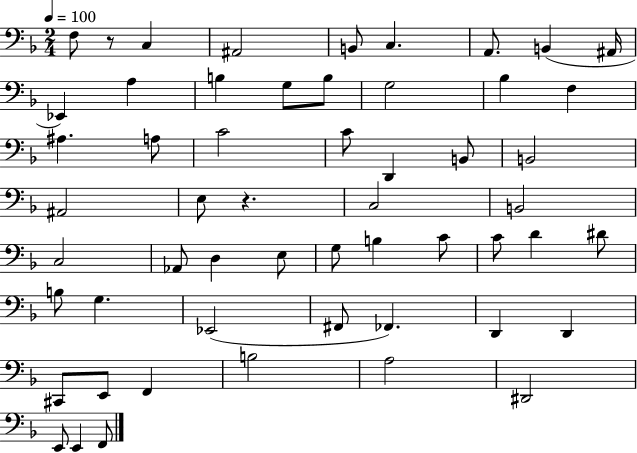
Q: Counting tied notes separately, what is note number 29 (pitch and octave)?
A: Ab2